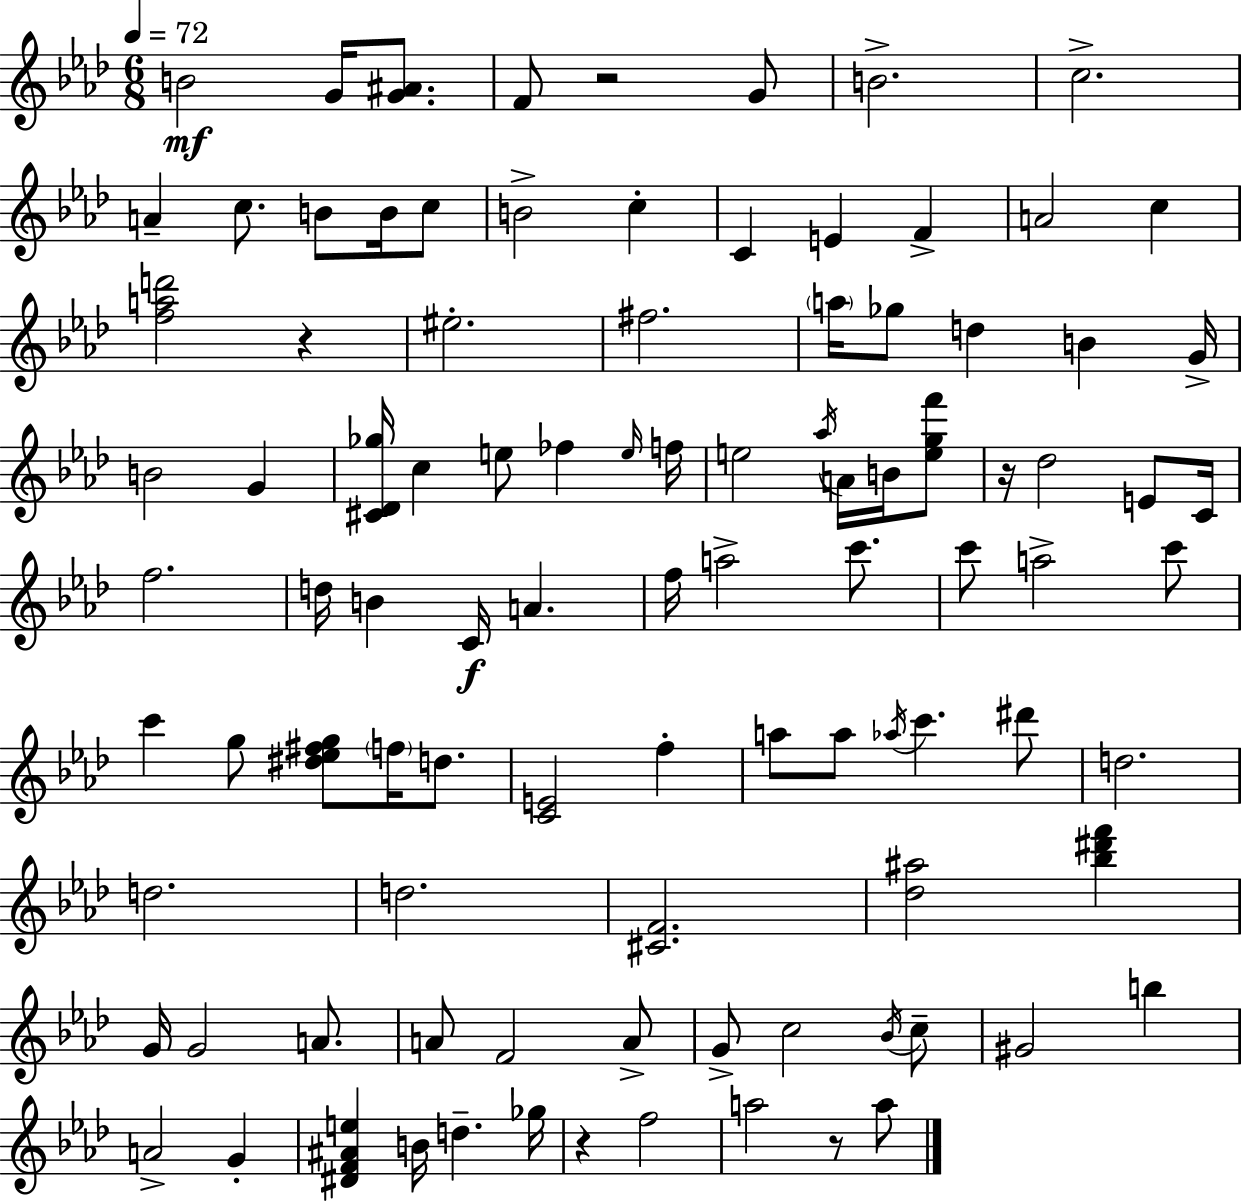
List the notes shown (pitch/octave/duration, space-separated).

B4/h G4/s [G4,A#4]/e. F4/e R/h G4/e B4/h. C5/h. A4/q C5/e. B4/e B4/s C5/e B4/h C5/q C4/q E4/q F4/q A4/h C5/q [F5,A5,D6]/h R/q E#5/h. F#5/h. A5/s Gb5/e D5/q B4/q G4/s B4/h G4/q [C#4,Db4,Gb5]/s C5/q E5/e Fb5/q {E5/s} F5/s E5/h {Ab5/s} A4/s B4/s [E5,G5,F6]/e R/s Db5/h E4/e C4/s F5/h. D5/s B4/q C4/s A4/q. F5/s A5/h C6/e. C6/e A5/h C6/e C6/q G5/e [D#5,Eb5,F#5,G5]/e F5/s D5/e. [C4,E4]/h F5/q A5/e A5/e {Ab5/s} C6/q. D#6/e D5/h. D5/h. D5/h. [C#4,F4]/h. [Db5,A#5]/h [Bb5,D#6,F6]/q G4/s G4/h A4/e. A4/e F4/h A4/e G4/e C5/h {Bb4/s} C5/e G#4/h B5/q A4/h G4/q [D#4,F4,A#4,E5]/q B4/s D5/q. Gb5/s R/q F5/h A5/h R/e A5/e